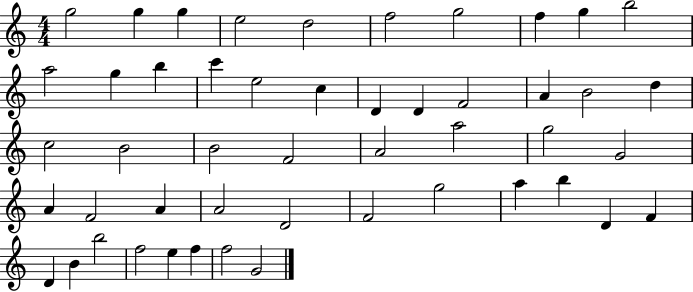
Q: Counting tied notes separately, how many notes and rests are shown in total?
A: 49